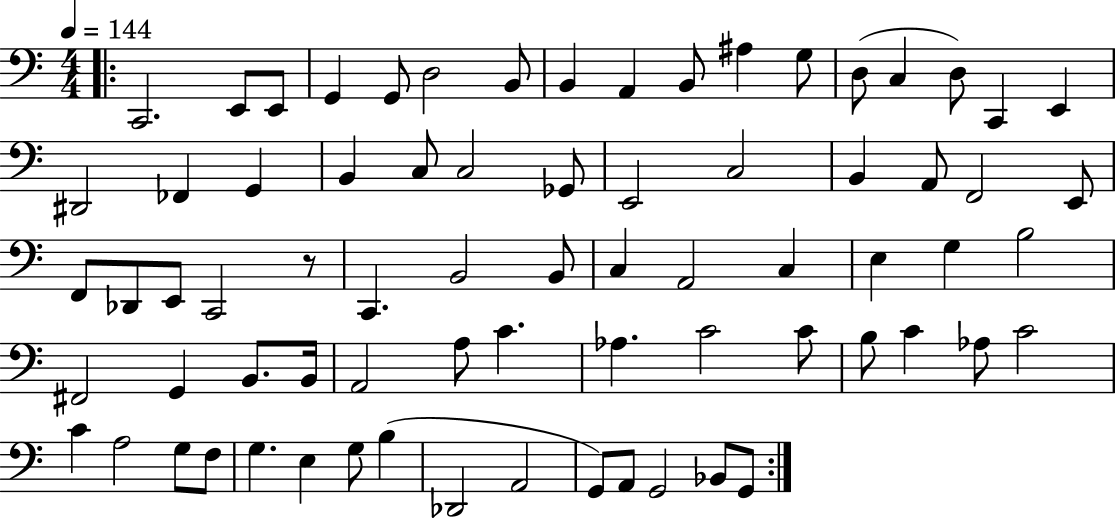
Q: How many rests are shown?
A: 1